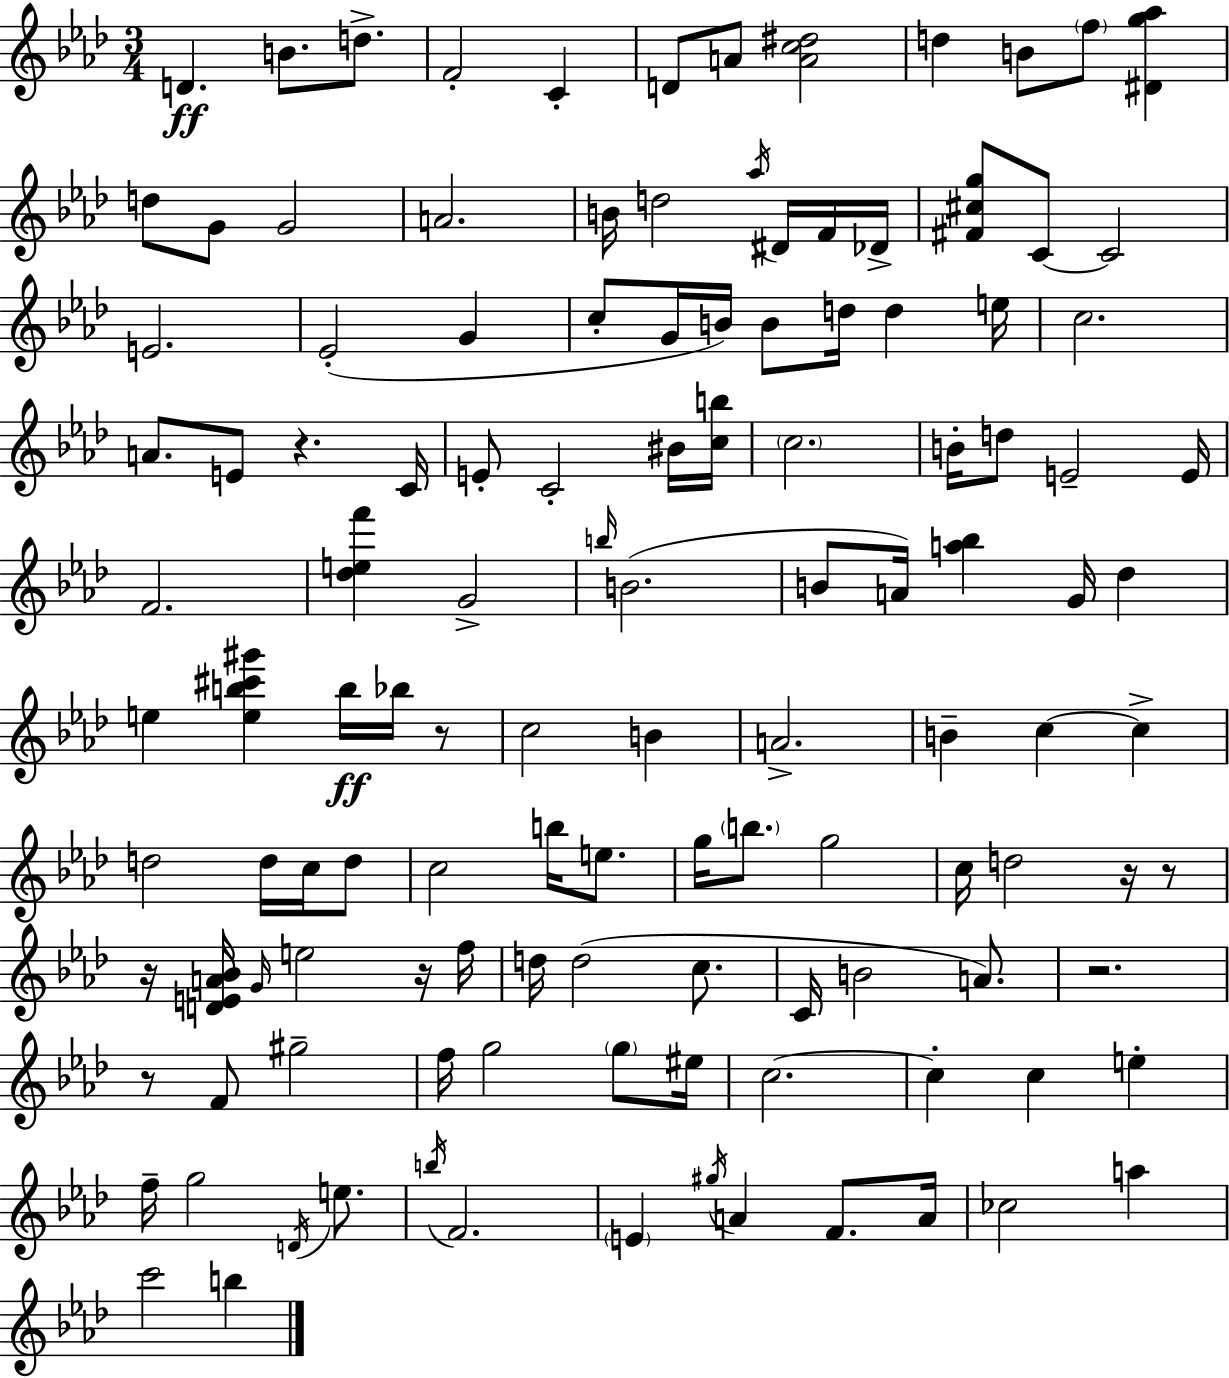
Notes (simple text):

D4/q. B4/e. D5/e. F4/h C4/q D4/e A4/e [A4,C5,D#5]/h D5/q B4/e F5/e [D#4,G5,Ab5]/q D5/e G4/e G4/h A4/h. B4/s D5/h {Ab5/s} D#4/s F4/s Db4/s [F#4,C#5,G5]/e C4/e C4/h E4/h. Eb4/h G4/q C5/e G4/s B4/s B4/e D5/s D5/q E5/s C5/h. A4/e. E4/e R/q. C4/s E4/e C4/h B#4/s [C5,B5]/s C5/h. B4/s D5/e E4/h E4/s F4/h. [Db5,E5,F6]/q G4/h {B5/s} B4/h. B4/e A4/s [A5,Bb5]/q G4/s Db5/q E5/q [E5,B5,C#6,G#6]/q B5/s Bb5/s R/e C5/h B4/q A4/h. B4/q C5/q C5/q D5/h D5/s C5/s D5/e C5/h B5/s E5/e. G5/s B5/e. G5/h C5/s D5/h R/s R/e R/s [D4,E4,A4,Bb4]/s {G4/s} E5/h R/s F5/s D5/s D5/h C5/e. C4/s B4/h A4/e. R/h. R/e F4/e G#5/h F5/s G5/h G5/e E#5/s C5/h. C5/q C5/q E5/q F5/s G5/h {D4/s} E5/e. {B5/s} F4/h. E4/q {G#5/s} A4/q F4/e. A4/s Cb5/h A5/q C6/h B5/q